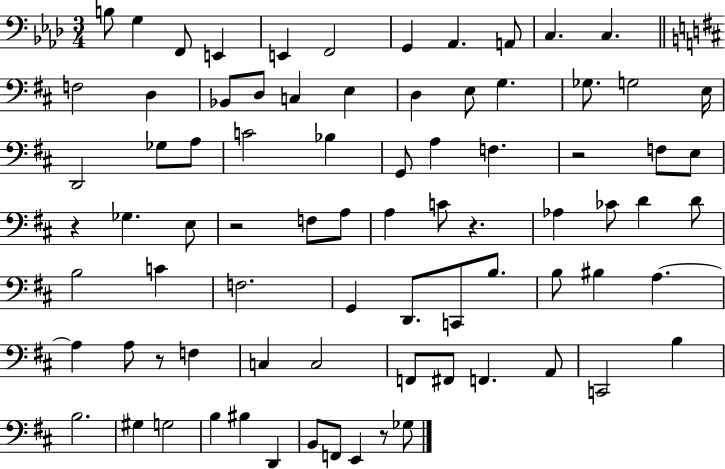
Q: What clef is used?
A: bass